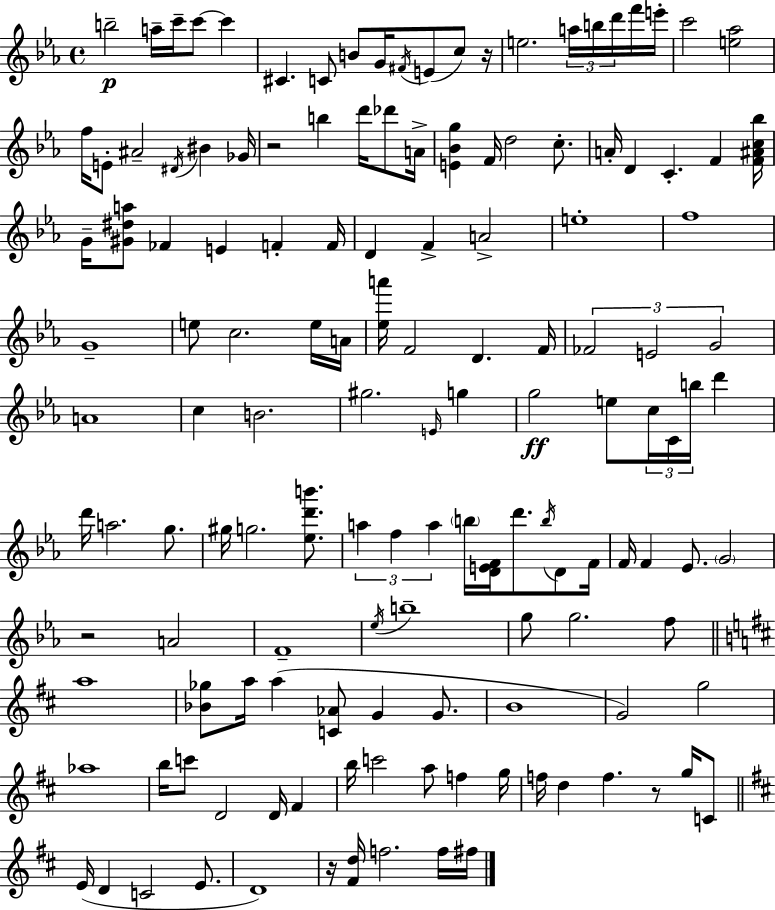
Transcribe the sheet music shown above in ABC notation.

X:1
T:
M:C
L:1/8
K:Cm
!p!!tenuto!=b4 !tenuto!=a/2 !tenuto!c'/2 c'- c'2 | ^C3 =C =B G/2 {/^F/2} (=E =c) z/2 | =e6 (3=a/2 =b/2 d'/2 f'/2 .=e'/2 | c'4 [=ea]4 |
f/2 .=E !tenuto!^A4 {/^D/2} ^B2 _G/2 | z4 =b2 d'/2 _d' !accent!=A/2 | [=EBg]2 F/2 d4 .c3/2 | .=A/2 D2 .C3 F2 [F^Acb]/2 |
!tenuto!G/2 [^G^d=a] _F2 =E2 .=F2 =F/2 | D2 !accent!F2 !accent!=A4 | .=e8 | f8 |
!tenuto!G8 | =e c6 =e/2 =A/2 | [e=a']/2 F4 D3 F/2 | (3_F4 =E4 G4 |
=A8 | c2 =B6 | ^g6 {=E/2} =g2 | !ff!g4 =e (3c/2 C/2 =b/2 d'2 |
d'/2 =a6 g3/2 | ^g/2 =g6 [ed'=b']3/2 | (3=a2 f2 =a2 =b/2 [D=EF]/2 d'3/2 {/=b/2} D F/2 | F/2 F2 E3/2 G4 |
z4 =A4 | !tenuto!F8 | {/e/2} !tenuto!=b8 | g g6 f ||
K:D
a8 | [_B_g] a/2 (a2 [=C_A] =G2 =G3/2 | B8 | G4) g4 |
_a8 | b/2 =c' D4 D/2 F2 | b/2 =c'4 a =f2 g/2 | =f/2 d2 =f3 z g/2 =C ||
K:Bm
(E/2 D2 =C4 E3/2 | D8) | z/2 [Fd]/2 =f6 =f/2 ^f/2 |]